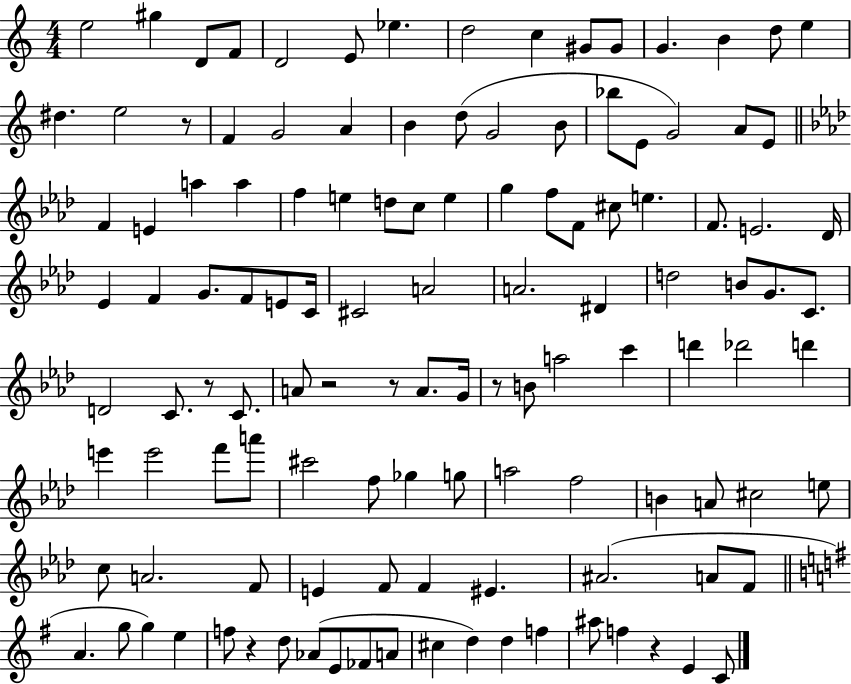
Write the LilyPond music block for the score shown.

{
  \clef treble
  \numericTimeSignature
  \time 4/4
  \key c \major
  e''2 gis''4 d'8 f'8 | d'2 e'8 ees''4. | d''2 c''4 gis'8 gis'8 | g'4. b'4 d''8 e''4 | \break dis''4. e''2 r8 | f'4 g'2 a'4 | b'4 d''8( g'2 b'8 | bes''8 e'8 g'2) a'8 e'8 | \break \bar "||" \break \key aes \major f'4 e'4 a''4 a''4 | f''4 e''4 d''8 c''8 e''4 | g''4 f''8 f'8 cis''8 e''4. | f'8. e'2. des'16 | \break ees'4 f'4 g'8. f'8 e'8 c'16 | cis'2 a'2 | a'2. dis'4 | d''2 b'8 g'8. c'8. | \break d'2 c'8. r8 c'8. | a'8 r2 r8 a'8. g'16 | r8 b'8 a''2 c'''4 | d'''4 des'''2 d'''4 | \break e'''4 e'''2 f'''8 a'''8 | cis'''2 f''8 ges''4 g''8 | a''2 f''2 | b'4 a'8 cis''2 e''8 | \break c''8 a'2. f'8 | e'4 f'8 f'4 eis'4. | ais'2.( a'8 f'8 | \bar "||" \break \key g \major a'4. g''8 g''4) e''4 | f''8 r4 d''8 aes'8( e'8 fes'8 a'8 | cis''4 d''4) d''4 f''4 | ais''8 f''4 r4 e'4 c'8 | \break \bar "|."
}